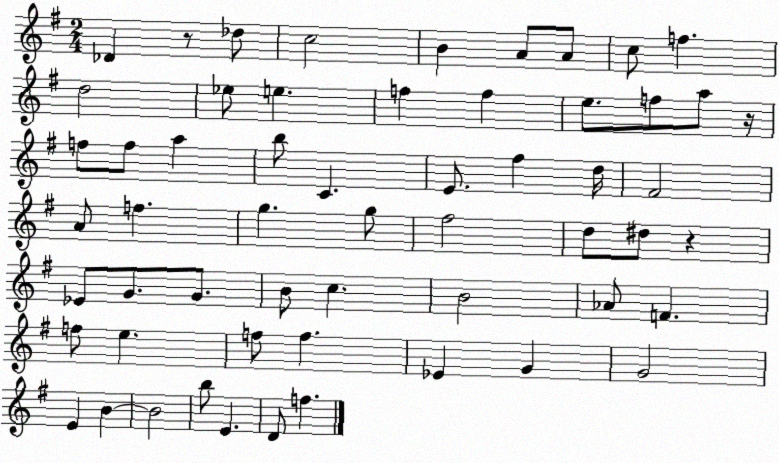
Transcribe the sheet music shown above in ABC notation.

X:1
T:
M:2/4
L:1/8
K:G
_D2 z _d | c4 | B2 A A | c =f3 |
d4 | _e =e3 | =f2 =f2 | e3/2 =f a z/2 |
=f =f a2 | b C3 | E3/2 f2 d/2 | F4 |
A =f3 | g3 g | f4 | d ^d z2 |
_E G3/2 G3/2 | B c3 | B4 | _A =F3 |
=f e3 | =f =f3 | _E2 G2 | G4 |
E2 B2- | B4 | b E3 | D =f3 |]